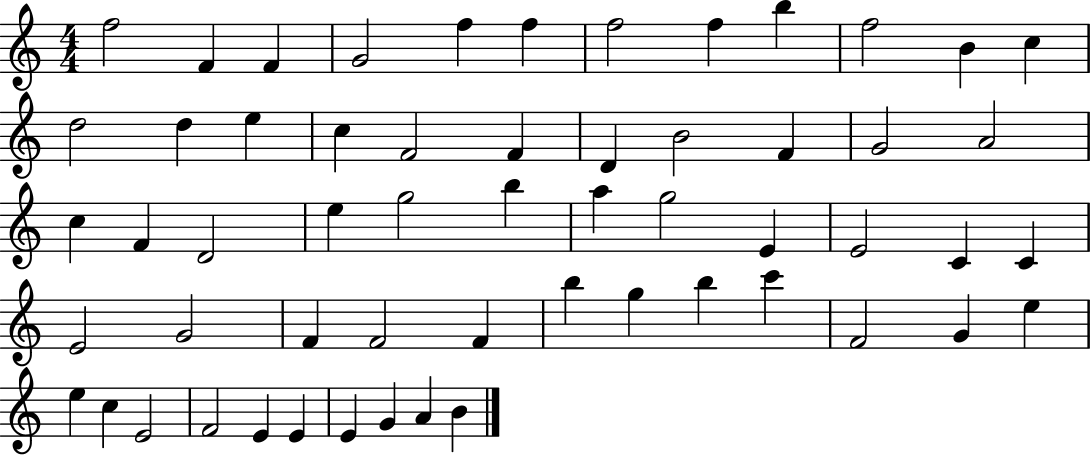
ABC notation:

X:1
T:
M:4/4
L:1/8
K:C
f4 F2 F2 | G4 f2 f2 | f4 f2 b2 | f4 B2 c2 |
d4 d2 e2 | c2 F4 F2 | D2 B4 F2 | G4 A4 |
c2 F2 D4 | e2 g4 b2 | a2 g4 E2 | E4 C2 C2 |
E4 G4 | F2 F4 F2 | b2 g2 b2 c'2 | F4 G2 e2 |
e2 c2 E4 | F4 E2 E2 | E2 G2 A2 B2 |]